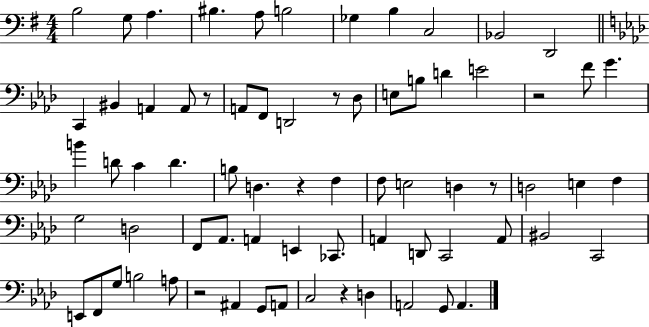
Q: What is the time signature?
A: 4/4